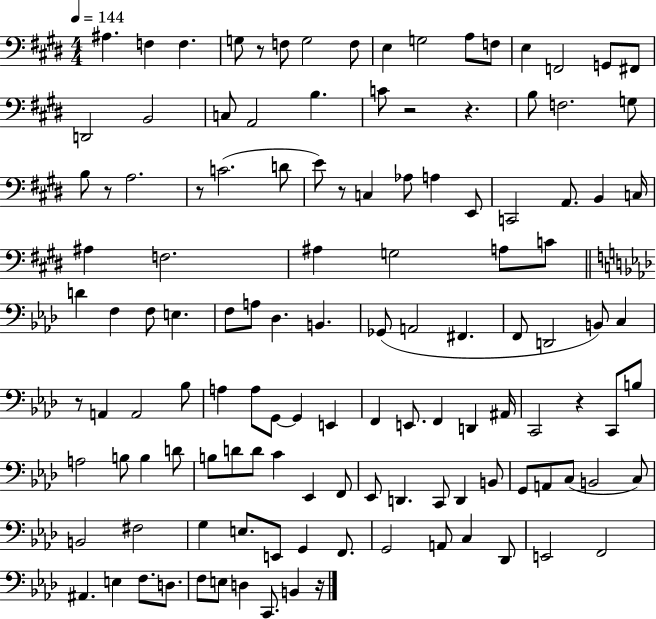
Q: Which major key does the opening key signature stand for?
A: E major